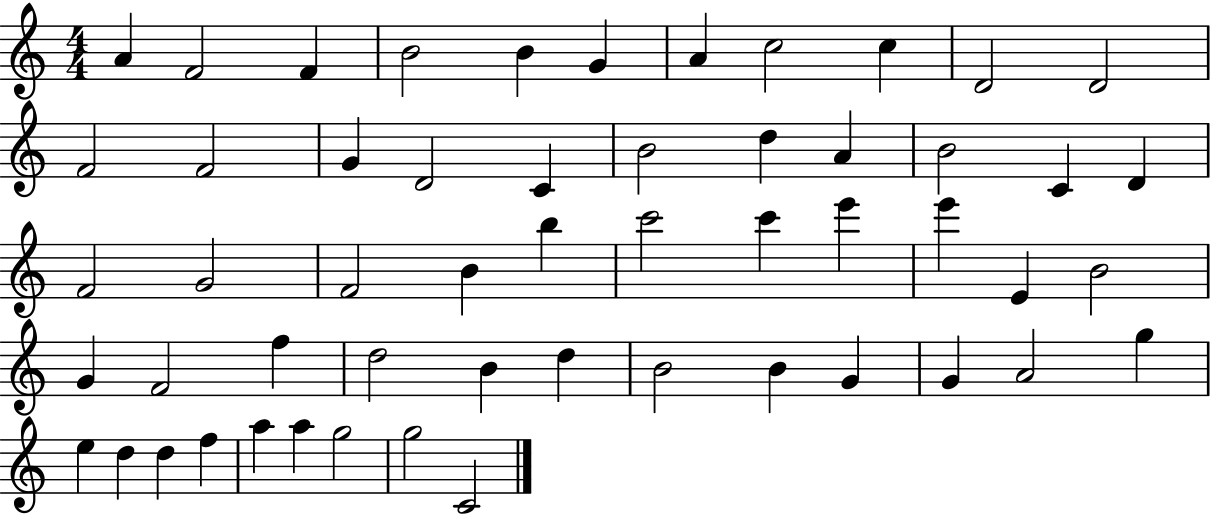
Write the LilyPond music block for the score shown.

{
  \clef treble
  \numericTimeSignature
  \time 4/4
  \key c \major
  a'4 f'2 f'4 | b'2 b'4 g'4 | a'4 c''2 c''4 | d'2 d'2 | \break f'2 f'2 | g'4 d'2 c'4 | b'2 d''4 a'4 | b'2 c'4 d'4 | \break f'2 g'2 | f'2 b'4 b''4 | c'''2 c'''4 e'''4 | e'''4 e'4 b'2 | \break g'4 f'2 f''4 | d''2 b'4 d''4 | b'2 b'4 g'4 | g'4 a'2 g''4 | \break e''4 d''4 d''4 f''4 | a''4 a''4 g''2 | g''2 c'2 | \bar "|."
}